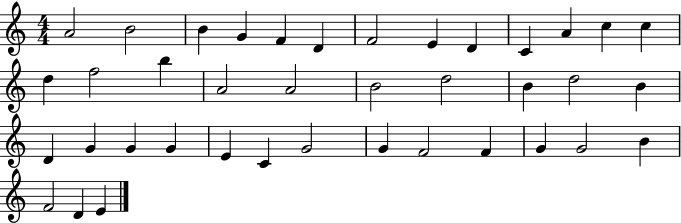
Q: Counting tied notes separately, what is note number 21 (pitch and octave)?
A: B4